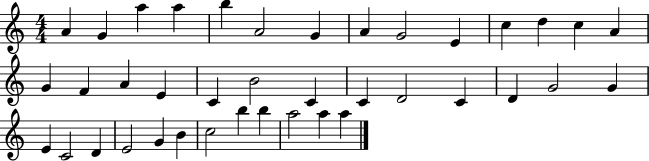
A4/q G4/q A5/q A5/q B5/q A4/h G4/q A4/q G4/h E4/q C5/q D5/q C5/q A4/q G4/q F4/q A4/q E4/q C4/q B4/h C4/q C4/q D4/h C4/q D4/q G4/h G4/q E4/q C4/h D4/q E4/h G4/q B4/q C5/h B5/q B5/q A5/h A5/q A5/q